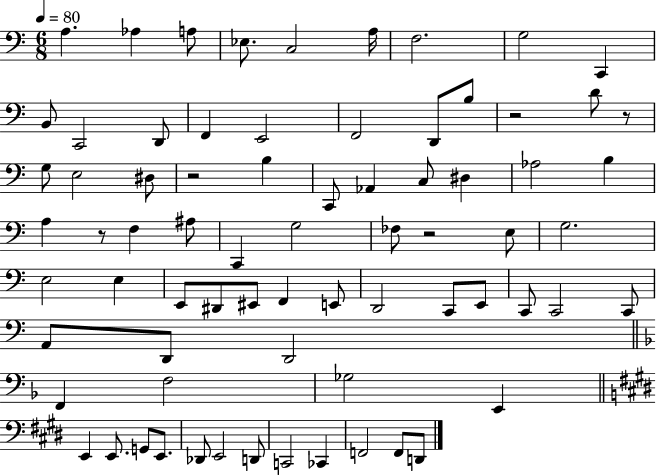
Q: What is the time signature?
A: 6/8